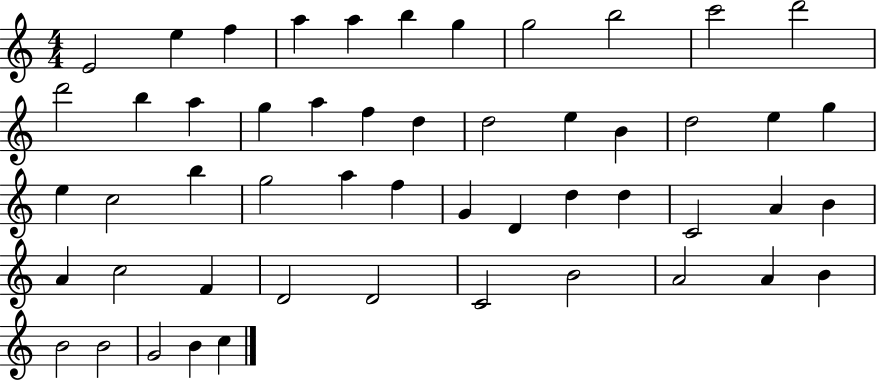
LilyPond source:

{
  \clef treble
  \numericTimeSignature
  \time 4/4
  \key c \major
  e'2 e''4 f''4 | a''4 a''4 b''4 g''4 | g''2 b''2 | c'''2 d'''2 | \break d'''2 b''4 a''4 | g''4 a''4 f''4 d''4 | d''2 e''4 b'4 | d''2 e''4 g''4 | \break e''4 c''2 b''4 | g''2 a''4 f''4 | g'4 d'4 d''4 d''4 | c'2 a'4 b'4 | \break a'4 c''2 f'4 | d'2 d'2 | c'2 b'2 | a'2 a'4 b'4 | \break b'2 b'2 | g'2 b'4 c''4 | \bar "|."
}